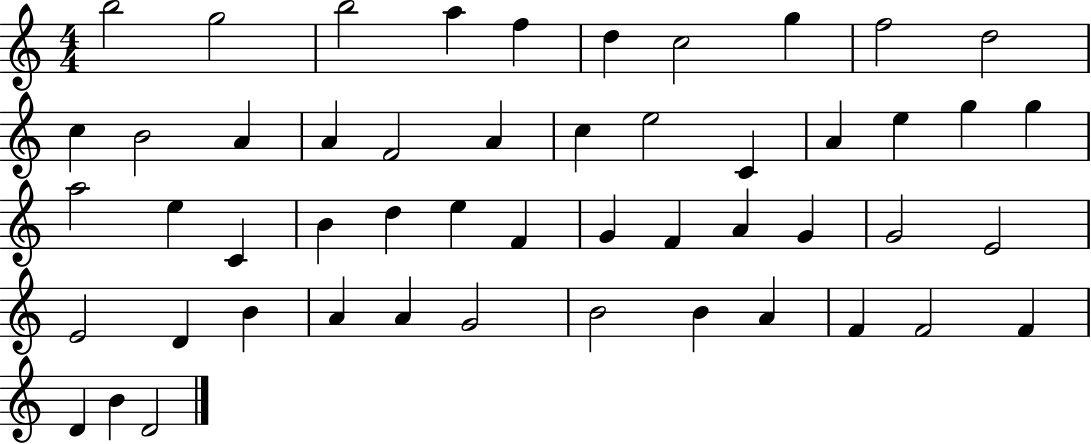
B5/h G5/h B5/h A5/q F5/q D5/q C5/h G5/q F5/h D5/h C5/q B4/h A4/q A4/q F4/h A4/q C5/q E5/h C4/q A4/q E5/q G5/q G5/q A5/h E5/q C4/q B4/q D5/q E5/q F4/q G4/q F4/q A4/q G4/q G4/h E4/h E4/h D4/q B4/q A4/q A4/q G4/h B4/h B4/q A4/q F4/q F4/h F4/q D4/q B4/q D4/h